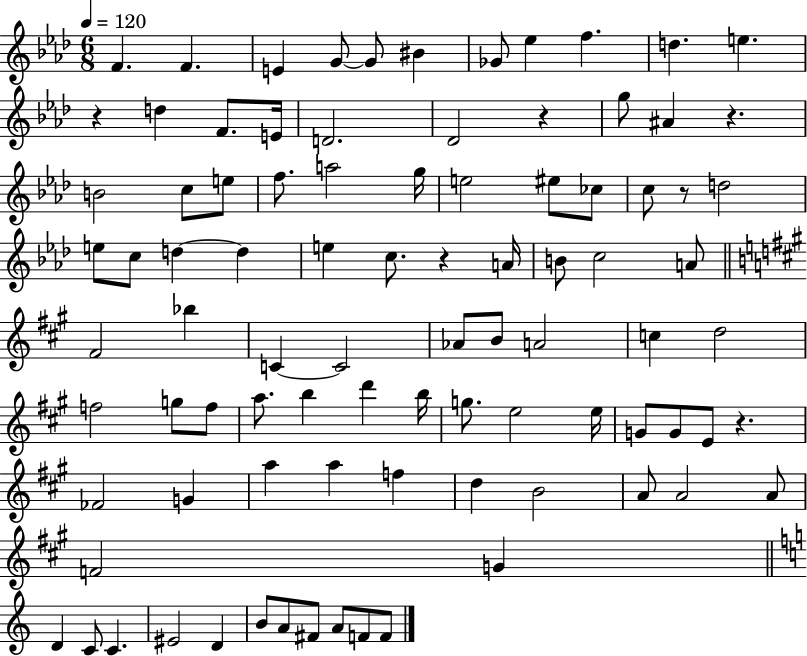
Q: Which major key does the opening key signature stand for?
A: Ab major